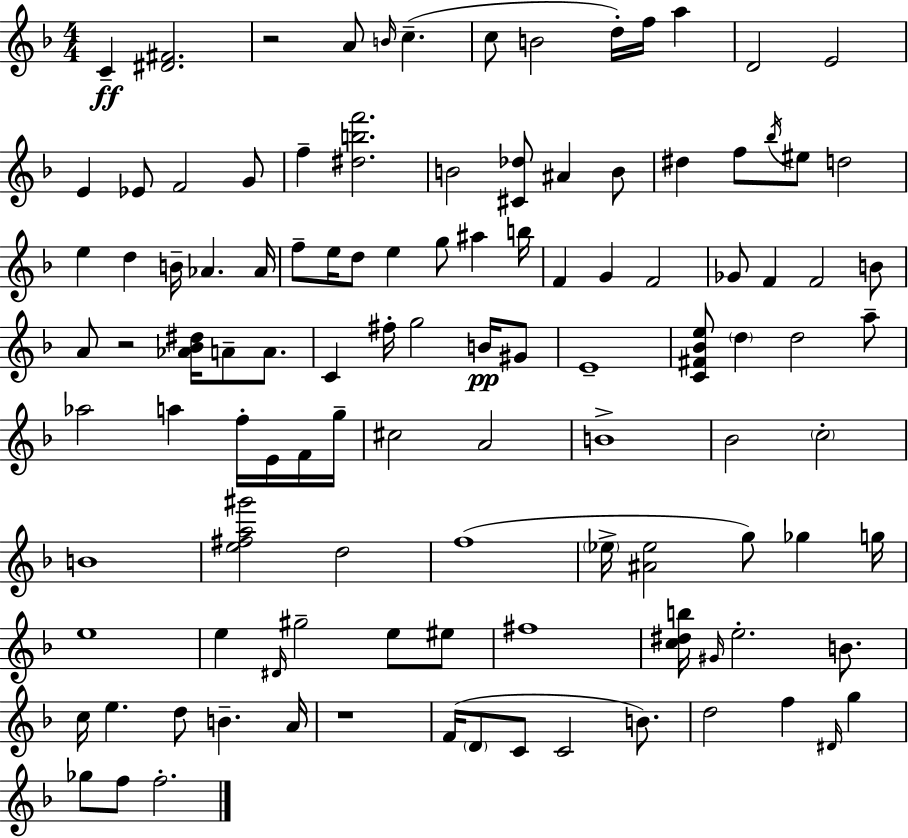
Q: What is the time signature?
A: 4/4